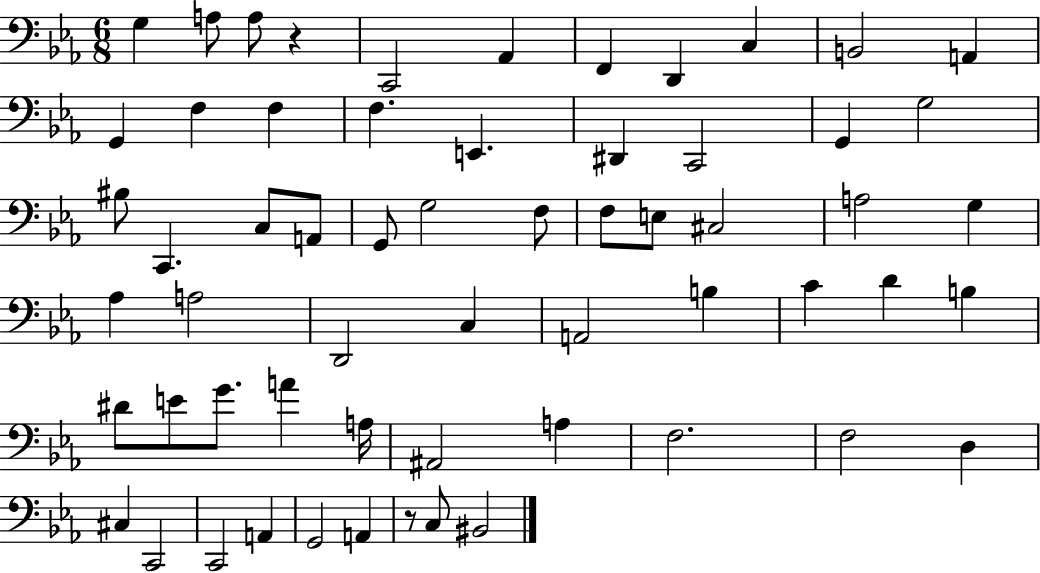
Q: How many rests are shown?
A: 2